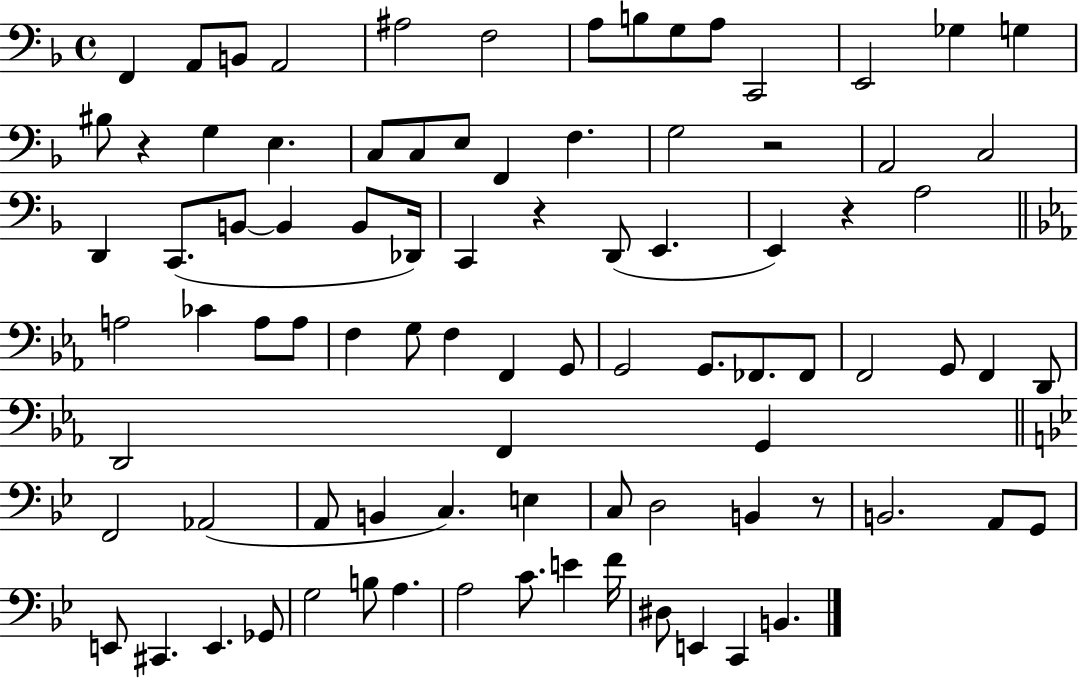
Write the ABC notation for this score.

X:1
T:
M:C
L:1/8
K:F clef=bass
F,,2 A,, =B,, A,,4 | ^A,4 F,4 | A, =B, G, A, C,,4 | E,,4 _G,2 =G,2 |
^B, z2 G,2 E,3 | C, C, E, F,,2 F,3 | G,4 z4 | A,,4 C,4 |
D,,2 (C,,3/2 =B,,- =B,,2 =B,, _D,,/2) | C,,2 z2 (D,, E,,3 | E,,2) z2 A,4 ||
K:Eb clef=bass
=A,4 _C2 =A, =A, | F,2 G, F,2 F,,2 G,, | G,,4 G,,3/2 _F,,3/2 _F,, | F,,4 G,, F,,2 D,, |
D,,4 F,,2 G,,2 ||
K:Bb clef=bass
F,,4 (_A,,4 | A,, =B,,2 C,3) =E,2 | C, D,4 =B,,2 z | =B,,6 A,, G,, |
=E,, ^C,,3 =E,,3 _G,, | G,4 =B, A,3 | A,4 C3/2 =E2 F/2 | ^D, =E,,2 C,,2 =B,,3 |]